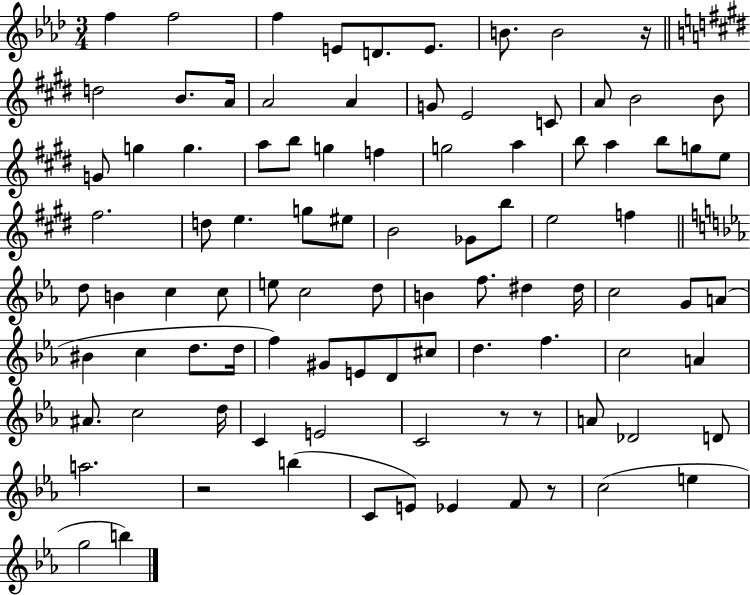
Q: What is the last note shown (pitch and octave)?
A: B5